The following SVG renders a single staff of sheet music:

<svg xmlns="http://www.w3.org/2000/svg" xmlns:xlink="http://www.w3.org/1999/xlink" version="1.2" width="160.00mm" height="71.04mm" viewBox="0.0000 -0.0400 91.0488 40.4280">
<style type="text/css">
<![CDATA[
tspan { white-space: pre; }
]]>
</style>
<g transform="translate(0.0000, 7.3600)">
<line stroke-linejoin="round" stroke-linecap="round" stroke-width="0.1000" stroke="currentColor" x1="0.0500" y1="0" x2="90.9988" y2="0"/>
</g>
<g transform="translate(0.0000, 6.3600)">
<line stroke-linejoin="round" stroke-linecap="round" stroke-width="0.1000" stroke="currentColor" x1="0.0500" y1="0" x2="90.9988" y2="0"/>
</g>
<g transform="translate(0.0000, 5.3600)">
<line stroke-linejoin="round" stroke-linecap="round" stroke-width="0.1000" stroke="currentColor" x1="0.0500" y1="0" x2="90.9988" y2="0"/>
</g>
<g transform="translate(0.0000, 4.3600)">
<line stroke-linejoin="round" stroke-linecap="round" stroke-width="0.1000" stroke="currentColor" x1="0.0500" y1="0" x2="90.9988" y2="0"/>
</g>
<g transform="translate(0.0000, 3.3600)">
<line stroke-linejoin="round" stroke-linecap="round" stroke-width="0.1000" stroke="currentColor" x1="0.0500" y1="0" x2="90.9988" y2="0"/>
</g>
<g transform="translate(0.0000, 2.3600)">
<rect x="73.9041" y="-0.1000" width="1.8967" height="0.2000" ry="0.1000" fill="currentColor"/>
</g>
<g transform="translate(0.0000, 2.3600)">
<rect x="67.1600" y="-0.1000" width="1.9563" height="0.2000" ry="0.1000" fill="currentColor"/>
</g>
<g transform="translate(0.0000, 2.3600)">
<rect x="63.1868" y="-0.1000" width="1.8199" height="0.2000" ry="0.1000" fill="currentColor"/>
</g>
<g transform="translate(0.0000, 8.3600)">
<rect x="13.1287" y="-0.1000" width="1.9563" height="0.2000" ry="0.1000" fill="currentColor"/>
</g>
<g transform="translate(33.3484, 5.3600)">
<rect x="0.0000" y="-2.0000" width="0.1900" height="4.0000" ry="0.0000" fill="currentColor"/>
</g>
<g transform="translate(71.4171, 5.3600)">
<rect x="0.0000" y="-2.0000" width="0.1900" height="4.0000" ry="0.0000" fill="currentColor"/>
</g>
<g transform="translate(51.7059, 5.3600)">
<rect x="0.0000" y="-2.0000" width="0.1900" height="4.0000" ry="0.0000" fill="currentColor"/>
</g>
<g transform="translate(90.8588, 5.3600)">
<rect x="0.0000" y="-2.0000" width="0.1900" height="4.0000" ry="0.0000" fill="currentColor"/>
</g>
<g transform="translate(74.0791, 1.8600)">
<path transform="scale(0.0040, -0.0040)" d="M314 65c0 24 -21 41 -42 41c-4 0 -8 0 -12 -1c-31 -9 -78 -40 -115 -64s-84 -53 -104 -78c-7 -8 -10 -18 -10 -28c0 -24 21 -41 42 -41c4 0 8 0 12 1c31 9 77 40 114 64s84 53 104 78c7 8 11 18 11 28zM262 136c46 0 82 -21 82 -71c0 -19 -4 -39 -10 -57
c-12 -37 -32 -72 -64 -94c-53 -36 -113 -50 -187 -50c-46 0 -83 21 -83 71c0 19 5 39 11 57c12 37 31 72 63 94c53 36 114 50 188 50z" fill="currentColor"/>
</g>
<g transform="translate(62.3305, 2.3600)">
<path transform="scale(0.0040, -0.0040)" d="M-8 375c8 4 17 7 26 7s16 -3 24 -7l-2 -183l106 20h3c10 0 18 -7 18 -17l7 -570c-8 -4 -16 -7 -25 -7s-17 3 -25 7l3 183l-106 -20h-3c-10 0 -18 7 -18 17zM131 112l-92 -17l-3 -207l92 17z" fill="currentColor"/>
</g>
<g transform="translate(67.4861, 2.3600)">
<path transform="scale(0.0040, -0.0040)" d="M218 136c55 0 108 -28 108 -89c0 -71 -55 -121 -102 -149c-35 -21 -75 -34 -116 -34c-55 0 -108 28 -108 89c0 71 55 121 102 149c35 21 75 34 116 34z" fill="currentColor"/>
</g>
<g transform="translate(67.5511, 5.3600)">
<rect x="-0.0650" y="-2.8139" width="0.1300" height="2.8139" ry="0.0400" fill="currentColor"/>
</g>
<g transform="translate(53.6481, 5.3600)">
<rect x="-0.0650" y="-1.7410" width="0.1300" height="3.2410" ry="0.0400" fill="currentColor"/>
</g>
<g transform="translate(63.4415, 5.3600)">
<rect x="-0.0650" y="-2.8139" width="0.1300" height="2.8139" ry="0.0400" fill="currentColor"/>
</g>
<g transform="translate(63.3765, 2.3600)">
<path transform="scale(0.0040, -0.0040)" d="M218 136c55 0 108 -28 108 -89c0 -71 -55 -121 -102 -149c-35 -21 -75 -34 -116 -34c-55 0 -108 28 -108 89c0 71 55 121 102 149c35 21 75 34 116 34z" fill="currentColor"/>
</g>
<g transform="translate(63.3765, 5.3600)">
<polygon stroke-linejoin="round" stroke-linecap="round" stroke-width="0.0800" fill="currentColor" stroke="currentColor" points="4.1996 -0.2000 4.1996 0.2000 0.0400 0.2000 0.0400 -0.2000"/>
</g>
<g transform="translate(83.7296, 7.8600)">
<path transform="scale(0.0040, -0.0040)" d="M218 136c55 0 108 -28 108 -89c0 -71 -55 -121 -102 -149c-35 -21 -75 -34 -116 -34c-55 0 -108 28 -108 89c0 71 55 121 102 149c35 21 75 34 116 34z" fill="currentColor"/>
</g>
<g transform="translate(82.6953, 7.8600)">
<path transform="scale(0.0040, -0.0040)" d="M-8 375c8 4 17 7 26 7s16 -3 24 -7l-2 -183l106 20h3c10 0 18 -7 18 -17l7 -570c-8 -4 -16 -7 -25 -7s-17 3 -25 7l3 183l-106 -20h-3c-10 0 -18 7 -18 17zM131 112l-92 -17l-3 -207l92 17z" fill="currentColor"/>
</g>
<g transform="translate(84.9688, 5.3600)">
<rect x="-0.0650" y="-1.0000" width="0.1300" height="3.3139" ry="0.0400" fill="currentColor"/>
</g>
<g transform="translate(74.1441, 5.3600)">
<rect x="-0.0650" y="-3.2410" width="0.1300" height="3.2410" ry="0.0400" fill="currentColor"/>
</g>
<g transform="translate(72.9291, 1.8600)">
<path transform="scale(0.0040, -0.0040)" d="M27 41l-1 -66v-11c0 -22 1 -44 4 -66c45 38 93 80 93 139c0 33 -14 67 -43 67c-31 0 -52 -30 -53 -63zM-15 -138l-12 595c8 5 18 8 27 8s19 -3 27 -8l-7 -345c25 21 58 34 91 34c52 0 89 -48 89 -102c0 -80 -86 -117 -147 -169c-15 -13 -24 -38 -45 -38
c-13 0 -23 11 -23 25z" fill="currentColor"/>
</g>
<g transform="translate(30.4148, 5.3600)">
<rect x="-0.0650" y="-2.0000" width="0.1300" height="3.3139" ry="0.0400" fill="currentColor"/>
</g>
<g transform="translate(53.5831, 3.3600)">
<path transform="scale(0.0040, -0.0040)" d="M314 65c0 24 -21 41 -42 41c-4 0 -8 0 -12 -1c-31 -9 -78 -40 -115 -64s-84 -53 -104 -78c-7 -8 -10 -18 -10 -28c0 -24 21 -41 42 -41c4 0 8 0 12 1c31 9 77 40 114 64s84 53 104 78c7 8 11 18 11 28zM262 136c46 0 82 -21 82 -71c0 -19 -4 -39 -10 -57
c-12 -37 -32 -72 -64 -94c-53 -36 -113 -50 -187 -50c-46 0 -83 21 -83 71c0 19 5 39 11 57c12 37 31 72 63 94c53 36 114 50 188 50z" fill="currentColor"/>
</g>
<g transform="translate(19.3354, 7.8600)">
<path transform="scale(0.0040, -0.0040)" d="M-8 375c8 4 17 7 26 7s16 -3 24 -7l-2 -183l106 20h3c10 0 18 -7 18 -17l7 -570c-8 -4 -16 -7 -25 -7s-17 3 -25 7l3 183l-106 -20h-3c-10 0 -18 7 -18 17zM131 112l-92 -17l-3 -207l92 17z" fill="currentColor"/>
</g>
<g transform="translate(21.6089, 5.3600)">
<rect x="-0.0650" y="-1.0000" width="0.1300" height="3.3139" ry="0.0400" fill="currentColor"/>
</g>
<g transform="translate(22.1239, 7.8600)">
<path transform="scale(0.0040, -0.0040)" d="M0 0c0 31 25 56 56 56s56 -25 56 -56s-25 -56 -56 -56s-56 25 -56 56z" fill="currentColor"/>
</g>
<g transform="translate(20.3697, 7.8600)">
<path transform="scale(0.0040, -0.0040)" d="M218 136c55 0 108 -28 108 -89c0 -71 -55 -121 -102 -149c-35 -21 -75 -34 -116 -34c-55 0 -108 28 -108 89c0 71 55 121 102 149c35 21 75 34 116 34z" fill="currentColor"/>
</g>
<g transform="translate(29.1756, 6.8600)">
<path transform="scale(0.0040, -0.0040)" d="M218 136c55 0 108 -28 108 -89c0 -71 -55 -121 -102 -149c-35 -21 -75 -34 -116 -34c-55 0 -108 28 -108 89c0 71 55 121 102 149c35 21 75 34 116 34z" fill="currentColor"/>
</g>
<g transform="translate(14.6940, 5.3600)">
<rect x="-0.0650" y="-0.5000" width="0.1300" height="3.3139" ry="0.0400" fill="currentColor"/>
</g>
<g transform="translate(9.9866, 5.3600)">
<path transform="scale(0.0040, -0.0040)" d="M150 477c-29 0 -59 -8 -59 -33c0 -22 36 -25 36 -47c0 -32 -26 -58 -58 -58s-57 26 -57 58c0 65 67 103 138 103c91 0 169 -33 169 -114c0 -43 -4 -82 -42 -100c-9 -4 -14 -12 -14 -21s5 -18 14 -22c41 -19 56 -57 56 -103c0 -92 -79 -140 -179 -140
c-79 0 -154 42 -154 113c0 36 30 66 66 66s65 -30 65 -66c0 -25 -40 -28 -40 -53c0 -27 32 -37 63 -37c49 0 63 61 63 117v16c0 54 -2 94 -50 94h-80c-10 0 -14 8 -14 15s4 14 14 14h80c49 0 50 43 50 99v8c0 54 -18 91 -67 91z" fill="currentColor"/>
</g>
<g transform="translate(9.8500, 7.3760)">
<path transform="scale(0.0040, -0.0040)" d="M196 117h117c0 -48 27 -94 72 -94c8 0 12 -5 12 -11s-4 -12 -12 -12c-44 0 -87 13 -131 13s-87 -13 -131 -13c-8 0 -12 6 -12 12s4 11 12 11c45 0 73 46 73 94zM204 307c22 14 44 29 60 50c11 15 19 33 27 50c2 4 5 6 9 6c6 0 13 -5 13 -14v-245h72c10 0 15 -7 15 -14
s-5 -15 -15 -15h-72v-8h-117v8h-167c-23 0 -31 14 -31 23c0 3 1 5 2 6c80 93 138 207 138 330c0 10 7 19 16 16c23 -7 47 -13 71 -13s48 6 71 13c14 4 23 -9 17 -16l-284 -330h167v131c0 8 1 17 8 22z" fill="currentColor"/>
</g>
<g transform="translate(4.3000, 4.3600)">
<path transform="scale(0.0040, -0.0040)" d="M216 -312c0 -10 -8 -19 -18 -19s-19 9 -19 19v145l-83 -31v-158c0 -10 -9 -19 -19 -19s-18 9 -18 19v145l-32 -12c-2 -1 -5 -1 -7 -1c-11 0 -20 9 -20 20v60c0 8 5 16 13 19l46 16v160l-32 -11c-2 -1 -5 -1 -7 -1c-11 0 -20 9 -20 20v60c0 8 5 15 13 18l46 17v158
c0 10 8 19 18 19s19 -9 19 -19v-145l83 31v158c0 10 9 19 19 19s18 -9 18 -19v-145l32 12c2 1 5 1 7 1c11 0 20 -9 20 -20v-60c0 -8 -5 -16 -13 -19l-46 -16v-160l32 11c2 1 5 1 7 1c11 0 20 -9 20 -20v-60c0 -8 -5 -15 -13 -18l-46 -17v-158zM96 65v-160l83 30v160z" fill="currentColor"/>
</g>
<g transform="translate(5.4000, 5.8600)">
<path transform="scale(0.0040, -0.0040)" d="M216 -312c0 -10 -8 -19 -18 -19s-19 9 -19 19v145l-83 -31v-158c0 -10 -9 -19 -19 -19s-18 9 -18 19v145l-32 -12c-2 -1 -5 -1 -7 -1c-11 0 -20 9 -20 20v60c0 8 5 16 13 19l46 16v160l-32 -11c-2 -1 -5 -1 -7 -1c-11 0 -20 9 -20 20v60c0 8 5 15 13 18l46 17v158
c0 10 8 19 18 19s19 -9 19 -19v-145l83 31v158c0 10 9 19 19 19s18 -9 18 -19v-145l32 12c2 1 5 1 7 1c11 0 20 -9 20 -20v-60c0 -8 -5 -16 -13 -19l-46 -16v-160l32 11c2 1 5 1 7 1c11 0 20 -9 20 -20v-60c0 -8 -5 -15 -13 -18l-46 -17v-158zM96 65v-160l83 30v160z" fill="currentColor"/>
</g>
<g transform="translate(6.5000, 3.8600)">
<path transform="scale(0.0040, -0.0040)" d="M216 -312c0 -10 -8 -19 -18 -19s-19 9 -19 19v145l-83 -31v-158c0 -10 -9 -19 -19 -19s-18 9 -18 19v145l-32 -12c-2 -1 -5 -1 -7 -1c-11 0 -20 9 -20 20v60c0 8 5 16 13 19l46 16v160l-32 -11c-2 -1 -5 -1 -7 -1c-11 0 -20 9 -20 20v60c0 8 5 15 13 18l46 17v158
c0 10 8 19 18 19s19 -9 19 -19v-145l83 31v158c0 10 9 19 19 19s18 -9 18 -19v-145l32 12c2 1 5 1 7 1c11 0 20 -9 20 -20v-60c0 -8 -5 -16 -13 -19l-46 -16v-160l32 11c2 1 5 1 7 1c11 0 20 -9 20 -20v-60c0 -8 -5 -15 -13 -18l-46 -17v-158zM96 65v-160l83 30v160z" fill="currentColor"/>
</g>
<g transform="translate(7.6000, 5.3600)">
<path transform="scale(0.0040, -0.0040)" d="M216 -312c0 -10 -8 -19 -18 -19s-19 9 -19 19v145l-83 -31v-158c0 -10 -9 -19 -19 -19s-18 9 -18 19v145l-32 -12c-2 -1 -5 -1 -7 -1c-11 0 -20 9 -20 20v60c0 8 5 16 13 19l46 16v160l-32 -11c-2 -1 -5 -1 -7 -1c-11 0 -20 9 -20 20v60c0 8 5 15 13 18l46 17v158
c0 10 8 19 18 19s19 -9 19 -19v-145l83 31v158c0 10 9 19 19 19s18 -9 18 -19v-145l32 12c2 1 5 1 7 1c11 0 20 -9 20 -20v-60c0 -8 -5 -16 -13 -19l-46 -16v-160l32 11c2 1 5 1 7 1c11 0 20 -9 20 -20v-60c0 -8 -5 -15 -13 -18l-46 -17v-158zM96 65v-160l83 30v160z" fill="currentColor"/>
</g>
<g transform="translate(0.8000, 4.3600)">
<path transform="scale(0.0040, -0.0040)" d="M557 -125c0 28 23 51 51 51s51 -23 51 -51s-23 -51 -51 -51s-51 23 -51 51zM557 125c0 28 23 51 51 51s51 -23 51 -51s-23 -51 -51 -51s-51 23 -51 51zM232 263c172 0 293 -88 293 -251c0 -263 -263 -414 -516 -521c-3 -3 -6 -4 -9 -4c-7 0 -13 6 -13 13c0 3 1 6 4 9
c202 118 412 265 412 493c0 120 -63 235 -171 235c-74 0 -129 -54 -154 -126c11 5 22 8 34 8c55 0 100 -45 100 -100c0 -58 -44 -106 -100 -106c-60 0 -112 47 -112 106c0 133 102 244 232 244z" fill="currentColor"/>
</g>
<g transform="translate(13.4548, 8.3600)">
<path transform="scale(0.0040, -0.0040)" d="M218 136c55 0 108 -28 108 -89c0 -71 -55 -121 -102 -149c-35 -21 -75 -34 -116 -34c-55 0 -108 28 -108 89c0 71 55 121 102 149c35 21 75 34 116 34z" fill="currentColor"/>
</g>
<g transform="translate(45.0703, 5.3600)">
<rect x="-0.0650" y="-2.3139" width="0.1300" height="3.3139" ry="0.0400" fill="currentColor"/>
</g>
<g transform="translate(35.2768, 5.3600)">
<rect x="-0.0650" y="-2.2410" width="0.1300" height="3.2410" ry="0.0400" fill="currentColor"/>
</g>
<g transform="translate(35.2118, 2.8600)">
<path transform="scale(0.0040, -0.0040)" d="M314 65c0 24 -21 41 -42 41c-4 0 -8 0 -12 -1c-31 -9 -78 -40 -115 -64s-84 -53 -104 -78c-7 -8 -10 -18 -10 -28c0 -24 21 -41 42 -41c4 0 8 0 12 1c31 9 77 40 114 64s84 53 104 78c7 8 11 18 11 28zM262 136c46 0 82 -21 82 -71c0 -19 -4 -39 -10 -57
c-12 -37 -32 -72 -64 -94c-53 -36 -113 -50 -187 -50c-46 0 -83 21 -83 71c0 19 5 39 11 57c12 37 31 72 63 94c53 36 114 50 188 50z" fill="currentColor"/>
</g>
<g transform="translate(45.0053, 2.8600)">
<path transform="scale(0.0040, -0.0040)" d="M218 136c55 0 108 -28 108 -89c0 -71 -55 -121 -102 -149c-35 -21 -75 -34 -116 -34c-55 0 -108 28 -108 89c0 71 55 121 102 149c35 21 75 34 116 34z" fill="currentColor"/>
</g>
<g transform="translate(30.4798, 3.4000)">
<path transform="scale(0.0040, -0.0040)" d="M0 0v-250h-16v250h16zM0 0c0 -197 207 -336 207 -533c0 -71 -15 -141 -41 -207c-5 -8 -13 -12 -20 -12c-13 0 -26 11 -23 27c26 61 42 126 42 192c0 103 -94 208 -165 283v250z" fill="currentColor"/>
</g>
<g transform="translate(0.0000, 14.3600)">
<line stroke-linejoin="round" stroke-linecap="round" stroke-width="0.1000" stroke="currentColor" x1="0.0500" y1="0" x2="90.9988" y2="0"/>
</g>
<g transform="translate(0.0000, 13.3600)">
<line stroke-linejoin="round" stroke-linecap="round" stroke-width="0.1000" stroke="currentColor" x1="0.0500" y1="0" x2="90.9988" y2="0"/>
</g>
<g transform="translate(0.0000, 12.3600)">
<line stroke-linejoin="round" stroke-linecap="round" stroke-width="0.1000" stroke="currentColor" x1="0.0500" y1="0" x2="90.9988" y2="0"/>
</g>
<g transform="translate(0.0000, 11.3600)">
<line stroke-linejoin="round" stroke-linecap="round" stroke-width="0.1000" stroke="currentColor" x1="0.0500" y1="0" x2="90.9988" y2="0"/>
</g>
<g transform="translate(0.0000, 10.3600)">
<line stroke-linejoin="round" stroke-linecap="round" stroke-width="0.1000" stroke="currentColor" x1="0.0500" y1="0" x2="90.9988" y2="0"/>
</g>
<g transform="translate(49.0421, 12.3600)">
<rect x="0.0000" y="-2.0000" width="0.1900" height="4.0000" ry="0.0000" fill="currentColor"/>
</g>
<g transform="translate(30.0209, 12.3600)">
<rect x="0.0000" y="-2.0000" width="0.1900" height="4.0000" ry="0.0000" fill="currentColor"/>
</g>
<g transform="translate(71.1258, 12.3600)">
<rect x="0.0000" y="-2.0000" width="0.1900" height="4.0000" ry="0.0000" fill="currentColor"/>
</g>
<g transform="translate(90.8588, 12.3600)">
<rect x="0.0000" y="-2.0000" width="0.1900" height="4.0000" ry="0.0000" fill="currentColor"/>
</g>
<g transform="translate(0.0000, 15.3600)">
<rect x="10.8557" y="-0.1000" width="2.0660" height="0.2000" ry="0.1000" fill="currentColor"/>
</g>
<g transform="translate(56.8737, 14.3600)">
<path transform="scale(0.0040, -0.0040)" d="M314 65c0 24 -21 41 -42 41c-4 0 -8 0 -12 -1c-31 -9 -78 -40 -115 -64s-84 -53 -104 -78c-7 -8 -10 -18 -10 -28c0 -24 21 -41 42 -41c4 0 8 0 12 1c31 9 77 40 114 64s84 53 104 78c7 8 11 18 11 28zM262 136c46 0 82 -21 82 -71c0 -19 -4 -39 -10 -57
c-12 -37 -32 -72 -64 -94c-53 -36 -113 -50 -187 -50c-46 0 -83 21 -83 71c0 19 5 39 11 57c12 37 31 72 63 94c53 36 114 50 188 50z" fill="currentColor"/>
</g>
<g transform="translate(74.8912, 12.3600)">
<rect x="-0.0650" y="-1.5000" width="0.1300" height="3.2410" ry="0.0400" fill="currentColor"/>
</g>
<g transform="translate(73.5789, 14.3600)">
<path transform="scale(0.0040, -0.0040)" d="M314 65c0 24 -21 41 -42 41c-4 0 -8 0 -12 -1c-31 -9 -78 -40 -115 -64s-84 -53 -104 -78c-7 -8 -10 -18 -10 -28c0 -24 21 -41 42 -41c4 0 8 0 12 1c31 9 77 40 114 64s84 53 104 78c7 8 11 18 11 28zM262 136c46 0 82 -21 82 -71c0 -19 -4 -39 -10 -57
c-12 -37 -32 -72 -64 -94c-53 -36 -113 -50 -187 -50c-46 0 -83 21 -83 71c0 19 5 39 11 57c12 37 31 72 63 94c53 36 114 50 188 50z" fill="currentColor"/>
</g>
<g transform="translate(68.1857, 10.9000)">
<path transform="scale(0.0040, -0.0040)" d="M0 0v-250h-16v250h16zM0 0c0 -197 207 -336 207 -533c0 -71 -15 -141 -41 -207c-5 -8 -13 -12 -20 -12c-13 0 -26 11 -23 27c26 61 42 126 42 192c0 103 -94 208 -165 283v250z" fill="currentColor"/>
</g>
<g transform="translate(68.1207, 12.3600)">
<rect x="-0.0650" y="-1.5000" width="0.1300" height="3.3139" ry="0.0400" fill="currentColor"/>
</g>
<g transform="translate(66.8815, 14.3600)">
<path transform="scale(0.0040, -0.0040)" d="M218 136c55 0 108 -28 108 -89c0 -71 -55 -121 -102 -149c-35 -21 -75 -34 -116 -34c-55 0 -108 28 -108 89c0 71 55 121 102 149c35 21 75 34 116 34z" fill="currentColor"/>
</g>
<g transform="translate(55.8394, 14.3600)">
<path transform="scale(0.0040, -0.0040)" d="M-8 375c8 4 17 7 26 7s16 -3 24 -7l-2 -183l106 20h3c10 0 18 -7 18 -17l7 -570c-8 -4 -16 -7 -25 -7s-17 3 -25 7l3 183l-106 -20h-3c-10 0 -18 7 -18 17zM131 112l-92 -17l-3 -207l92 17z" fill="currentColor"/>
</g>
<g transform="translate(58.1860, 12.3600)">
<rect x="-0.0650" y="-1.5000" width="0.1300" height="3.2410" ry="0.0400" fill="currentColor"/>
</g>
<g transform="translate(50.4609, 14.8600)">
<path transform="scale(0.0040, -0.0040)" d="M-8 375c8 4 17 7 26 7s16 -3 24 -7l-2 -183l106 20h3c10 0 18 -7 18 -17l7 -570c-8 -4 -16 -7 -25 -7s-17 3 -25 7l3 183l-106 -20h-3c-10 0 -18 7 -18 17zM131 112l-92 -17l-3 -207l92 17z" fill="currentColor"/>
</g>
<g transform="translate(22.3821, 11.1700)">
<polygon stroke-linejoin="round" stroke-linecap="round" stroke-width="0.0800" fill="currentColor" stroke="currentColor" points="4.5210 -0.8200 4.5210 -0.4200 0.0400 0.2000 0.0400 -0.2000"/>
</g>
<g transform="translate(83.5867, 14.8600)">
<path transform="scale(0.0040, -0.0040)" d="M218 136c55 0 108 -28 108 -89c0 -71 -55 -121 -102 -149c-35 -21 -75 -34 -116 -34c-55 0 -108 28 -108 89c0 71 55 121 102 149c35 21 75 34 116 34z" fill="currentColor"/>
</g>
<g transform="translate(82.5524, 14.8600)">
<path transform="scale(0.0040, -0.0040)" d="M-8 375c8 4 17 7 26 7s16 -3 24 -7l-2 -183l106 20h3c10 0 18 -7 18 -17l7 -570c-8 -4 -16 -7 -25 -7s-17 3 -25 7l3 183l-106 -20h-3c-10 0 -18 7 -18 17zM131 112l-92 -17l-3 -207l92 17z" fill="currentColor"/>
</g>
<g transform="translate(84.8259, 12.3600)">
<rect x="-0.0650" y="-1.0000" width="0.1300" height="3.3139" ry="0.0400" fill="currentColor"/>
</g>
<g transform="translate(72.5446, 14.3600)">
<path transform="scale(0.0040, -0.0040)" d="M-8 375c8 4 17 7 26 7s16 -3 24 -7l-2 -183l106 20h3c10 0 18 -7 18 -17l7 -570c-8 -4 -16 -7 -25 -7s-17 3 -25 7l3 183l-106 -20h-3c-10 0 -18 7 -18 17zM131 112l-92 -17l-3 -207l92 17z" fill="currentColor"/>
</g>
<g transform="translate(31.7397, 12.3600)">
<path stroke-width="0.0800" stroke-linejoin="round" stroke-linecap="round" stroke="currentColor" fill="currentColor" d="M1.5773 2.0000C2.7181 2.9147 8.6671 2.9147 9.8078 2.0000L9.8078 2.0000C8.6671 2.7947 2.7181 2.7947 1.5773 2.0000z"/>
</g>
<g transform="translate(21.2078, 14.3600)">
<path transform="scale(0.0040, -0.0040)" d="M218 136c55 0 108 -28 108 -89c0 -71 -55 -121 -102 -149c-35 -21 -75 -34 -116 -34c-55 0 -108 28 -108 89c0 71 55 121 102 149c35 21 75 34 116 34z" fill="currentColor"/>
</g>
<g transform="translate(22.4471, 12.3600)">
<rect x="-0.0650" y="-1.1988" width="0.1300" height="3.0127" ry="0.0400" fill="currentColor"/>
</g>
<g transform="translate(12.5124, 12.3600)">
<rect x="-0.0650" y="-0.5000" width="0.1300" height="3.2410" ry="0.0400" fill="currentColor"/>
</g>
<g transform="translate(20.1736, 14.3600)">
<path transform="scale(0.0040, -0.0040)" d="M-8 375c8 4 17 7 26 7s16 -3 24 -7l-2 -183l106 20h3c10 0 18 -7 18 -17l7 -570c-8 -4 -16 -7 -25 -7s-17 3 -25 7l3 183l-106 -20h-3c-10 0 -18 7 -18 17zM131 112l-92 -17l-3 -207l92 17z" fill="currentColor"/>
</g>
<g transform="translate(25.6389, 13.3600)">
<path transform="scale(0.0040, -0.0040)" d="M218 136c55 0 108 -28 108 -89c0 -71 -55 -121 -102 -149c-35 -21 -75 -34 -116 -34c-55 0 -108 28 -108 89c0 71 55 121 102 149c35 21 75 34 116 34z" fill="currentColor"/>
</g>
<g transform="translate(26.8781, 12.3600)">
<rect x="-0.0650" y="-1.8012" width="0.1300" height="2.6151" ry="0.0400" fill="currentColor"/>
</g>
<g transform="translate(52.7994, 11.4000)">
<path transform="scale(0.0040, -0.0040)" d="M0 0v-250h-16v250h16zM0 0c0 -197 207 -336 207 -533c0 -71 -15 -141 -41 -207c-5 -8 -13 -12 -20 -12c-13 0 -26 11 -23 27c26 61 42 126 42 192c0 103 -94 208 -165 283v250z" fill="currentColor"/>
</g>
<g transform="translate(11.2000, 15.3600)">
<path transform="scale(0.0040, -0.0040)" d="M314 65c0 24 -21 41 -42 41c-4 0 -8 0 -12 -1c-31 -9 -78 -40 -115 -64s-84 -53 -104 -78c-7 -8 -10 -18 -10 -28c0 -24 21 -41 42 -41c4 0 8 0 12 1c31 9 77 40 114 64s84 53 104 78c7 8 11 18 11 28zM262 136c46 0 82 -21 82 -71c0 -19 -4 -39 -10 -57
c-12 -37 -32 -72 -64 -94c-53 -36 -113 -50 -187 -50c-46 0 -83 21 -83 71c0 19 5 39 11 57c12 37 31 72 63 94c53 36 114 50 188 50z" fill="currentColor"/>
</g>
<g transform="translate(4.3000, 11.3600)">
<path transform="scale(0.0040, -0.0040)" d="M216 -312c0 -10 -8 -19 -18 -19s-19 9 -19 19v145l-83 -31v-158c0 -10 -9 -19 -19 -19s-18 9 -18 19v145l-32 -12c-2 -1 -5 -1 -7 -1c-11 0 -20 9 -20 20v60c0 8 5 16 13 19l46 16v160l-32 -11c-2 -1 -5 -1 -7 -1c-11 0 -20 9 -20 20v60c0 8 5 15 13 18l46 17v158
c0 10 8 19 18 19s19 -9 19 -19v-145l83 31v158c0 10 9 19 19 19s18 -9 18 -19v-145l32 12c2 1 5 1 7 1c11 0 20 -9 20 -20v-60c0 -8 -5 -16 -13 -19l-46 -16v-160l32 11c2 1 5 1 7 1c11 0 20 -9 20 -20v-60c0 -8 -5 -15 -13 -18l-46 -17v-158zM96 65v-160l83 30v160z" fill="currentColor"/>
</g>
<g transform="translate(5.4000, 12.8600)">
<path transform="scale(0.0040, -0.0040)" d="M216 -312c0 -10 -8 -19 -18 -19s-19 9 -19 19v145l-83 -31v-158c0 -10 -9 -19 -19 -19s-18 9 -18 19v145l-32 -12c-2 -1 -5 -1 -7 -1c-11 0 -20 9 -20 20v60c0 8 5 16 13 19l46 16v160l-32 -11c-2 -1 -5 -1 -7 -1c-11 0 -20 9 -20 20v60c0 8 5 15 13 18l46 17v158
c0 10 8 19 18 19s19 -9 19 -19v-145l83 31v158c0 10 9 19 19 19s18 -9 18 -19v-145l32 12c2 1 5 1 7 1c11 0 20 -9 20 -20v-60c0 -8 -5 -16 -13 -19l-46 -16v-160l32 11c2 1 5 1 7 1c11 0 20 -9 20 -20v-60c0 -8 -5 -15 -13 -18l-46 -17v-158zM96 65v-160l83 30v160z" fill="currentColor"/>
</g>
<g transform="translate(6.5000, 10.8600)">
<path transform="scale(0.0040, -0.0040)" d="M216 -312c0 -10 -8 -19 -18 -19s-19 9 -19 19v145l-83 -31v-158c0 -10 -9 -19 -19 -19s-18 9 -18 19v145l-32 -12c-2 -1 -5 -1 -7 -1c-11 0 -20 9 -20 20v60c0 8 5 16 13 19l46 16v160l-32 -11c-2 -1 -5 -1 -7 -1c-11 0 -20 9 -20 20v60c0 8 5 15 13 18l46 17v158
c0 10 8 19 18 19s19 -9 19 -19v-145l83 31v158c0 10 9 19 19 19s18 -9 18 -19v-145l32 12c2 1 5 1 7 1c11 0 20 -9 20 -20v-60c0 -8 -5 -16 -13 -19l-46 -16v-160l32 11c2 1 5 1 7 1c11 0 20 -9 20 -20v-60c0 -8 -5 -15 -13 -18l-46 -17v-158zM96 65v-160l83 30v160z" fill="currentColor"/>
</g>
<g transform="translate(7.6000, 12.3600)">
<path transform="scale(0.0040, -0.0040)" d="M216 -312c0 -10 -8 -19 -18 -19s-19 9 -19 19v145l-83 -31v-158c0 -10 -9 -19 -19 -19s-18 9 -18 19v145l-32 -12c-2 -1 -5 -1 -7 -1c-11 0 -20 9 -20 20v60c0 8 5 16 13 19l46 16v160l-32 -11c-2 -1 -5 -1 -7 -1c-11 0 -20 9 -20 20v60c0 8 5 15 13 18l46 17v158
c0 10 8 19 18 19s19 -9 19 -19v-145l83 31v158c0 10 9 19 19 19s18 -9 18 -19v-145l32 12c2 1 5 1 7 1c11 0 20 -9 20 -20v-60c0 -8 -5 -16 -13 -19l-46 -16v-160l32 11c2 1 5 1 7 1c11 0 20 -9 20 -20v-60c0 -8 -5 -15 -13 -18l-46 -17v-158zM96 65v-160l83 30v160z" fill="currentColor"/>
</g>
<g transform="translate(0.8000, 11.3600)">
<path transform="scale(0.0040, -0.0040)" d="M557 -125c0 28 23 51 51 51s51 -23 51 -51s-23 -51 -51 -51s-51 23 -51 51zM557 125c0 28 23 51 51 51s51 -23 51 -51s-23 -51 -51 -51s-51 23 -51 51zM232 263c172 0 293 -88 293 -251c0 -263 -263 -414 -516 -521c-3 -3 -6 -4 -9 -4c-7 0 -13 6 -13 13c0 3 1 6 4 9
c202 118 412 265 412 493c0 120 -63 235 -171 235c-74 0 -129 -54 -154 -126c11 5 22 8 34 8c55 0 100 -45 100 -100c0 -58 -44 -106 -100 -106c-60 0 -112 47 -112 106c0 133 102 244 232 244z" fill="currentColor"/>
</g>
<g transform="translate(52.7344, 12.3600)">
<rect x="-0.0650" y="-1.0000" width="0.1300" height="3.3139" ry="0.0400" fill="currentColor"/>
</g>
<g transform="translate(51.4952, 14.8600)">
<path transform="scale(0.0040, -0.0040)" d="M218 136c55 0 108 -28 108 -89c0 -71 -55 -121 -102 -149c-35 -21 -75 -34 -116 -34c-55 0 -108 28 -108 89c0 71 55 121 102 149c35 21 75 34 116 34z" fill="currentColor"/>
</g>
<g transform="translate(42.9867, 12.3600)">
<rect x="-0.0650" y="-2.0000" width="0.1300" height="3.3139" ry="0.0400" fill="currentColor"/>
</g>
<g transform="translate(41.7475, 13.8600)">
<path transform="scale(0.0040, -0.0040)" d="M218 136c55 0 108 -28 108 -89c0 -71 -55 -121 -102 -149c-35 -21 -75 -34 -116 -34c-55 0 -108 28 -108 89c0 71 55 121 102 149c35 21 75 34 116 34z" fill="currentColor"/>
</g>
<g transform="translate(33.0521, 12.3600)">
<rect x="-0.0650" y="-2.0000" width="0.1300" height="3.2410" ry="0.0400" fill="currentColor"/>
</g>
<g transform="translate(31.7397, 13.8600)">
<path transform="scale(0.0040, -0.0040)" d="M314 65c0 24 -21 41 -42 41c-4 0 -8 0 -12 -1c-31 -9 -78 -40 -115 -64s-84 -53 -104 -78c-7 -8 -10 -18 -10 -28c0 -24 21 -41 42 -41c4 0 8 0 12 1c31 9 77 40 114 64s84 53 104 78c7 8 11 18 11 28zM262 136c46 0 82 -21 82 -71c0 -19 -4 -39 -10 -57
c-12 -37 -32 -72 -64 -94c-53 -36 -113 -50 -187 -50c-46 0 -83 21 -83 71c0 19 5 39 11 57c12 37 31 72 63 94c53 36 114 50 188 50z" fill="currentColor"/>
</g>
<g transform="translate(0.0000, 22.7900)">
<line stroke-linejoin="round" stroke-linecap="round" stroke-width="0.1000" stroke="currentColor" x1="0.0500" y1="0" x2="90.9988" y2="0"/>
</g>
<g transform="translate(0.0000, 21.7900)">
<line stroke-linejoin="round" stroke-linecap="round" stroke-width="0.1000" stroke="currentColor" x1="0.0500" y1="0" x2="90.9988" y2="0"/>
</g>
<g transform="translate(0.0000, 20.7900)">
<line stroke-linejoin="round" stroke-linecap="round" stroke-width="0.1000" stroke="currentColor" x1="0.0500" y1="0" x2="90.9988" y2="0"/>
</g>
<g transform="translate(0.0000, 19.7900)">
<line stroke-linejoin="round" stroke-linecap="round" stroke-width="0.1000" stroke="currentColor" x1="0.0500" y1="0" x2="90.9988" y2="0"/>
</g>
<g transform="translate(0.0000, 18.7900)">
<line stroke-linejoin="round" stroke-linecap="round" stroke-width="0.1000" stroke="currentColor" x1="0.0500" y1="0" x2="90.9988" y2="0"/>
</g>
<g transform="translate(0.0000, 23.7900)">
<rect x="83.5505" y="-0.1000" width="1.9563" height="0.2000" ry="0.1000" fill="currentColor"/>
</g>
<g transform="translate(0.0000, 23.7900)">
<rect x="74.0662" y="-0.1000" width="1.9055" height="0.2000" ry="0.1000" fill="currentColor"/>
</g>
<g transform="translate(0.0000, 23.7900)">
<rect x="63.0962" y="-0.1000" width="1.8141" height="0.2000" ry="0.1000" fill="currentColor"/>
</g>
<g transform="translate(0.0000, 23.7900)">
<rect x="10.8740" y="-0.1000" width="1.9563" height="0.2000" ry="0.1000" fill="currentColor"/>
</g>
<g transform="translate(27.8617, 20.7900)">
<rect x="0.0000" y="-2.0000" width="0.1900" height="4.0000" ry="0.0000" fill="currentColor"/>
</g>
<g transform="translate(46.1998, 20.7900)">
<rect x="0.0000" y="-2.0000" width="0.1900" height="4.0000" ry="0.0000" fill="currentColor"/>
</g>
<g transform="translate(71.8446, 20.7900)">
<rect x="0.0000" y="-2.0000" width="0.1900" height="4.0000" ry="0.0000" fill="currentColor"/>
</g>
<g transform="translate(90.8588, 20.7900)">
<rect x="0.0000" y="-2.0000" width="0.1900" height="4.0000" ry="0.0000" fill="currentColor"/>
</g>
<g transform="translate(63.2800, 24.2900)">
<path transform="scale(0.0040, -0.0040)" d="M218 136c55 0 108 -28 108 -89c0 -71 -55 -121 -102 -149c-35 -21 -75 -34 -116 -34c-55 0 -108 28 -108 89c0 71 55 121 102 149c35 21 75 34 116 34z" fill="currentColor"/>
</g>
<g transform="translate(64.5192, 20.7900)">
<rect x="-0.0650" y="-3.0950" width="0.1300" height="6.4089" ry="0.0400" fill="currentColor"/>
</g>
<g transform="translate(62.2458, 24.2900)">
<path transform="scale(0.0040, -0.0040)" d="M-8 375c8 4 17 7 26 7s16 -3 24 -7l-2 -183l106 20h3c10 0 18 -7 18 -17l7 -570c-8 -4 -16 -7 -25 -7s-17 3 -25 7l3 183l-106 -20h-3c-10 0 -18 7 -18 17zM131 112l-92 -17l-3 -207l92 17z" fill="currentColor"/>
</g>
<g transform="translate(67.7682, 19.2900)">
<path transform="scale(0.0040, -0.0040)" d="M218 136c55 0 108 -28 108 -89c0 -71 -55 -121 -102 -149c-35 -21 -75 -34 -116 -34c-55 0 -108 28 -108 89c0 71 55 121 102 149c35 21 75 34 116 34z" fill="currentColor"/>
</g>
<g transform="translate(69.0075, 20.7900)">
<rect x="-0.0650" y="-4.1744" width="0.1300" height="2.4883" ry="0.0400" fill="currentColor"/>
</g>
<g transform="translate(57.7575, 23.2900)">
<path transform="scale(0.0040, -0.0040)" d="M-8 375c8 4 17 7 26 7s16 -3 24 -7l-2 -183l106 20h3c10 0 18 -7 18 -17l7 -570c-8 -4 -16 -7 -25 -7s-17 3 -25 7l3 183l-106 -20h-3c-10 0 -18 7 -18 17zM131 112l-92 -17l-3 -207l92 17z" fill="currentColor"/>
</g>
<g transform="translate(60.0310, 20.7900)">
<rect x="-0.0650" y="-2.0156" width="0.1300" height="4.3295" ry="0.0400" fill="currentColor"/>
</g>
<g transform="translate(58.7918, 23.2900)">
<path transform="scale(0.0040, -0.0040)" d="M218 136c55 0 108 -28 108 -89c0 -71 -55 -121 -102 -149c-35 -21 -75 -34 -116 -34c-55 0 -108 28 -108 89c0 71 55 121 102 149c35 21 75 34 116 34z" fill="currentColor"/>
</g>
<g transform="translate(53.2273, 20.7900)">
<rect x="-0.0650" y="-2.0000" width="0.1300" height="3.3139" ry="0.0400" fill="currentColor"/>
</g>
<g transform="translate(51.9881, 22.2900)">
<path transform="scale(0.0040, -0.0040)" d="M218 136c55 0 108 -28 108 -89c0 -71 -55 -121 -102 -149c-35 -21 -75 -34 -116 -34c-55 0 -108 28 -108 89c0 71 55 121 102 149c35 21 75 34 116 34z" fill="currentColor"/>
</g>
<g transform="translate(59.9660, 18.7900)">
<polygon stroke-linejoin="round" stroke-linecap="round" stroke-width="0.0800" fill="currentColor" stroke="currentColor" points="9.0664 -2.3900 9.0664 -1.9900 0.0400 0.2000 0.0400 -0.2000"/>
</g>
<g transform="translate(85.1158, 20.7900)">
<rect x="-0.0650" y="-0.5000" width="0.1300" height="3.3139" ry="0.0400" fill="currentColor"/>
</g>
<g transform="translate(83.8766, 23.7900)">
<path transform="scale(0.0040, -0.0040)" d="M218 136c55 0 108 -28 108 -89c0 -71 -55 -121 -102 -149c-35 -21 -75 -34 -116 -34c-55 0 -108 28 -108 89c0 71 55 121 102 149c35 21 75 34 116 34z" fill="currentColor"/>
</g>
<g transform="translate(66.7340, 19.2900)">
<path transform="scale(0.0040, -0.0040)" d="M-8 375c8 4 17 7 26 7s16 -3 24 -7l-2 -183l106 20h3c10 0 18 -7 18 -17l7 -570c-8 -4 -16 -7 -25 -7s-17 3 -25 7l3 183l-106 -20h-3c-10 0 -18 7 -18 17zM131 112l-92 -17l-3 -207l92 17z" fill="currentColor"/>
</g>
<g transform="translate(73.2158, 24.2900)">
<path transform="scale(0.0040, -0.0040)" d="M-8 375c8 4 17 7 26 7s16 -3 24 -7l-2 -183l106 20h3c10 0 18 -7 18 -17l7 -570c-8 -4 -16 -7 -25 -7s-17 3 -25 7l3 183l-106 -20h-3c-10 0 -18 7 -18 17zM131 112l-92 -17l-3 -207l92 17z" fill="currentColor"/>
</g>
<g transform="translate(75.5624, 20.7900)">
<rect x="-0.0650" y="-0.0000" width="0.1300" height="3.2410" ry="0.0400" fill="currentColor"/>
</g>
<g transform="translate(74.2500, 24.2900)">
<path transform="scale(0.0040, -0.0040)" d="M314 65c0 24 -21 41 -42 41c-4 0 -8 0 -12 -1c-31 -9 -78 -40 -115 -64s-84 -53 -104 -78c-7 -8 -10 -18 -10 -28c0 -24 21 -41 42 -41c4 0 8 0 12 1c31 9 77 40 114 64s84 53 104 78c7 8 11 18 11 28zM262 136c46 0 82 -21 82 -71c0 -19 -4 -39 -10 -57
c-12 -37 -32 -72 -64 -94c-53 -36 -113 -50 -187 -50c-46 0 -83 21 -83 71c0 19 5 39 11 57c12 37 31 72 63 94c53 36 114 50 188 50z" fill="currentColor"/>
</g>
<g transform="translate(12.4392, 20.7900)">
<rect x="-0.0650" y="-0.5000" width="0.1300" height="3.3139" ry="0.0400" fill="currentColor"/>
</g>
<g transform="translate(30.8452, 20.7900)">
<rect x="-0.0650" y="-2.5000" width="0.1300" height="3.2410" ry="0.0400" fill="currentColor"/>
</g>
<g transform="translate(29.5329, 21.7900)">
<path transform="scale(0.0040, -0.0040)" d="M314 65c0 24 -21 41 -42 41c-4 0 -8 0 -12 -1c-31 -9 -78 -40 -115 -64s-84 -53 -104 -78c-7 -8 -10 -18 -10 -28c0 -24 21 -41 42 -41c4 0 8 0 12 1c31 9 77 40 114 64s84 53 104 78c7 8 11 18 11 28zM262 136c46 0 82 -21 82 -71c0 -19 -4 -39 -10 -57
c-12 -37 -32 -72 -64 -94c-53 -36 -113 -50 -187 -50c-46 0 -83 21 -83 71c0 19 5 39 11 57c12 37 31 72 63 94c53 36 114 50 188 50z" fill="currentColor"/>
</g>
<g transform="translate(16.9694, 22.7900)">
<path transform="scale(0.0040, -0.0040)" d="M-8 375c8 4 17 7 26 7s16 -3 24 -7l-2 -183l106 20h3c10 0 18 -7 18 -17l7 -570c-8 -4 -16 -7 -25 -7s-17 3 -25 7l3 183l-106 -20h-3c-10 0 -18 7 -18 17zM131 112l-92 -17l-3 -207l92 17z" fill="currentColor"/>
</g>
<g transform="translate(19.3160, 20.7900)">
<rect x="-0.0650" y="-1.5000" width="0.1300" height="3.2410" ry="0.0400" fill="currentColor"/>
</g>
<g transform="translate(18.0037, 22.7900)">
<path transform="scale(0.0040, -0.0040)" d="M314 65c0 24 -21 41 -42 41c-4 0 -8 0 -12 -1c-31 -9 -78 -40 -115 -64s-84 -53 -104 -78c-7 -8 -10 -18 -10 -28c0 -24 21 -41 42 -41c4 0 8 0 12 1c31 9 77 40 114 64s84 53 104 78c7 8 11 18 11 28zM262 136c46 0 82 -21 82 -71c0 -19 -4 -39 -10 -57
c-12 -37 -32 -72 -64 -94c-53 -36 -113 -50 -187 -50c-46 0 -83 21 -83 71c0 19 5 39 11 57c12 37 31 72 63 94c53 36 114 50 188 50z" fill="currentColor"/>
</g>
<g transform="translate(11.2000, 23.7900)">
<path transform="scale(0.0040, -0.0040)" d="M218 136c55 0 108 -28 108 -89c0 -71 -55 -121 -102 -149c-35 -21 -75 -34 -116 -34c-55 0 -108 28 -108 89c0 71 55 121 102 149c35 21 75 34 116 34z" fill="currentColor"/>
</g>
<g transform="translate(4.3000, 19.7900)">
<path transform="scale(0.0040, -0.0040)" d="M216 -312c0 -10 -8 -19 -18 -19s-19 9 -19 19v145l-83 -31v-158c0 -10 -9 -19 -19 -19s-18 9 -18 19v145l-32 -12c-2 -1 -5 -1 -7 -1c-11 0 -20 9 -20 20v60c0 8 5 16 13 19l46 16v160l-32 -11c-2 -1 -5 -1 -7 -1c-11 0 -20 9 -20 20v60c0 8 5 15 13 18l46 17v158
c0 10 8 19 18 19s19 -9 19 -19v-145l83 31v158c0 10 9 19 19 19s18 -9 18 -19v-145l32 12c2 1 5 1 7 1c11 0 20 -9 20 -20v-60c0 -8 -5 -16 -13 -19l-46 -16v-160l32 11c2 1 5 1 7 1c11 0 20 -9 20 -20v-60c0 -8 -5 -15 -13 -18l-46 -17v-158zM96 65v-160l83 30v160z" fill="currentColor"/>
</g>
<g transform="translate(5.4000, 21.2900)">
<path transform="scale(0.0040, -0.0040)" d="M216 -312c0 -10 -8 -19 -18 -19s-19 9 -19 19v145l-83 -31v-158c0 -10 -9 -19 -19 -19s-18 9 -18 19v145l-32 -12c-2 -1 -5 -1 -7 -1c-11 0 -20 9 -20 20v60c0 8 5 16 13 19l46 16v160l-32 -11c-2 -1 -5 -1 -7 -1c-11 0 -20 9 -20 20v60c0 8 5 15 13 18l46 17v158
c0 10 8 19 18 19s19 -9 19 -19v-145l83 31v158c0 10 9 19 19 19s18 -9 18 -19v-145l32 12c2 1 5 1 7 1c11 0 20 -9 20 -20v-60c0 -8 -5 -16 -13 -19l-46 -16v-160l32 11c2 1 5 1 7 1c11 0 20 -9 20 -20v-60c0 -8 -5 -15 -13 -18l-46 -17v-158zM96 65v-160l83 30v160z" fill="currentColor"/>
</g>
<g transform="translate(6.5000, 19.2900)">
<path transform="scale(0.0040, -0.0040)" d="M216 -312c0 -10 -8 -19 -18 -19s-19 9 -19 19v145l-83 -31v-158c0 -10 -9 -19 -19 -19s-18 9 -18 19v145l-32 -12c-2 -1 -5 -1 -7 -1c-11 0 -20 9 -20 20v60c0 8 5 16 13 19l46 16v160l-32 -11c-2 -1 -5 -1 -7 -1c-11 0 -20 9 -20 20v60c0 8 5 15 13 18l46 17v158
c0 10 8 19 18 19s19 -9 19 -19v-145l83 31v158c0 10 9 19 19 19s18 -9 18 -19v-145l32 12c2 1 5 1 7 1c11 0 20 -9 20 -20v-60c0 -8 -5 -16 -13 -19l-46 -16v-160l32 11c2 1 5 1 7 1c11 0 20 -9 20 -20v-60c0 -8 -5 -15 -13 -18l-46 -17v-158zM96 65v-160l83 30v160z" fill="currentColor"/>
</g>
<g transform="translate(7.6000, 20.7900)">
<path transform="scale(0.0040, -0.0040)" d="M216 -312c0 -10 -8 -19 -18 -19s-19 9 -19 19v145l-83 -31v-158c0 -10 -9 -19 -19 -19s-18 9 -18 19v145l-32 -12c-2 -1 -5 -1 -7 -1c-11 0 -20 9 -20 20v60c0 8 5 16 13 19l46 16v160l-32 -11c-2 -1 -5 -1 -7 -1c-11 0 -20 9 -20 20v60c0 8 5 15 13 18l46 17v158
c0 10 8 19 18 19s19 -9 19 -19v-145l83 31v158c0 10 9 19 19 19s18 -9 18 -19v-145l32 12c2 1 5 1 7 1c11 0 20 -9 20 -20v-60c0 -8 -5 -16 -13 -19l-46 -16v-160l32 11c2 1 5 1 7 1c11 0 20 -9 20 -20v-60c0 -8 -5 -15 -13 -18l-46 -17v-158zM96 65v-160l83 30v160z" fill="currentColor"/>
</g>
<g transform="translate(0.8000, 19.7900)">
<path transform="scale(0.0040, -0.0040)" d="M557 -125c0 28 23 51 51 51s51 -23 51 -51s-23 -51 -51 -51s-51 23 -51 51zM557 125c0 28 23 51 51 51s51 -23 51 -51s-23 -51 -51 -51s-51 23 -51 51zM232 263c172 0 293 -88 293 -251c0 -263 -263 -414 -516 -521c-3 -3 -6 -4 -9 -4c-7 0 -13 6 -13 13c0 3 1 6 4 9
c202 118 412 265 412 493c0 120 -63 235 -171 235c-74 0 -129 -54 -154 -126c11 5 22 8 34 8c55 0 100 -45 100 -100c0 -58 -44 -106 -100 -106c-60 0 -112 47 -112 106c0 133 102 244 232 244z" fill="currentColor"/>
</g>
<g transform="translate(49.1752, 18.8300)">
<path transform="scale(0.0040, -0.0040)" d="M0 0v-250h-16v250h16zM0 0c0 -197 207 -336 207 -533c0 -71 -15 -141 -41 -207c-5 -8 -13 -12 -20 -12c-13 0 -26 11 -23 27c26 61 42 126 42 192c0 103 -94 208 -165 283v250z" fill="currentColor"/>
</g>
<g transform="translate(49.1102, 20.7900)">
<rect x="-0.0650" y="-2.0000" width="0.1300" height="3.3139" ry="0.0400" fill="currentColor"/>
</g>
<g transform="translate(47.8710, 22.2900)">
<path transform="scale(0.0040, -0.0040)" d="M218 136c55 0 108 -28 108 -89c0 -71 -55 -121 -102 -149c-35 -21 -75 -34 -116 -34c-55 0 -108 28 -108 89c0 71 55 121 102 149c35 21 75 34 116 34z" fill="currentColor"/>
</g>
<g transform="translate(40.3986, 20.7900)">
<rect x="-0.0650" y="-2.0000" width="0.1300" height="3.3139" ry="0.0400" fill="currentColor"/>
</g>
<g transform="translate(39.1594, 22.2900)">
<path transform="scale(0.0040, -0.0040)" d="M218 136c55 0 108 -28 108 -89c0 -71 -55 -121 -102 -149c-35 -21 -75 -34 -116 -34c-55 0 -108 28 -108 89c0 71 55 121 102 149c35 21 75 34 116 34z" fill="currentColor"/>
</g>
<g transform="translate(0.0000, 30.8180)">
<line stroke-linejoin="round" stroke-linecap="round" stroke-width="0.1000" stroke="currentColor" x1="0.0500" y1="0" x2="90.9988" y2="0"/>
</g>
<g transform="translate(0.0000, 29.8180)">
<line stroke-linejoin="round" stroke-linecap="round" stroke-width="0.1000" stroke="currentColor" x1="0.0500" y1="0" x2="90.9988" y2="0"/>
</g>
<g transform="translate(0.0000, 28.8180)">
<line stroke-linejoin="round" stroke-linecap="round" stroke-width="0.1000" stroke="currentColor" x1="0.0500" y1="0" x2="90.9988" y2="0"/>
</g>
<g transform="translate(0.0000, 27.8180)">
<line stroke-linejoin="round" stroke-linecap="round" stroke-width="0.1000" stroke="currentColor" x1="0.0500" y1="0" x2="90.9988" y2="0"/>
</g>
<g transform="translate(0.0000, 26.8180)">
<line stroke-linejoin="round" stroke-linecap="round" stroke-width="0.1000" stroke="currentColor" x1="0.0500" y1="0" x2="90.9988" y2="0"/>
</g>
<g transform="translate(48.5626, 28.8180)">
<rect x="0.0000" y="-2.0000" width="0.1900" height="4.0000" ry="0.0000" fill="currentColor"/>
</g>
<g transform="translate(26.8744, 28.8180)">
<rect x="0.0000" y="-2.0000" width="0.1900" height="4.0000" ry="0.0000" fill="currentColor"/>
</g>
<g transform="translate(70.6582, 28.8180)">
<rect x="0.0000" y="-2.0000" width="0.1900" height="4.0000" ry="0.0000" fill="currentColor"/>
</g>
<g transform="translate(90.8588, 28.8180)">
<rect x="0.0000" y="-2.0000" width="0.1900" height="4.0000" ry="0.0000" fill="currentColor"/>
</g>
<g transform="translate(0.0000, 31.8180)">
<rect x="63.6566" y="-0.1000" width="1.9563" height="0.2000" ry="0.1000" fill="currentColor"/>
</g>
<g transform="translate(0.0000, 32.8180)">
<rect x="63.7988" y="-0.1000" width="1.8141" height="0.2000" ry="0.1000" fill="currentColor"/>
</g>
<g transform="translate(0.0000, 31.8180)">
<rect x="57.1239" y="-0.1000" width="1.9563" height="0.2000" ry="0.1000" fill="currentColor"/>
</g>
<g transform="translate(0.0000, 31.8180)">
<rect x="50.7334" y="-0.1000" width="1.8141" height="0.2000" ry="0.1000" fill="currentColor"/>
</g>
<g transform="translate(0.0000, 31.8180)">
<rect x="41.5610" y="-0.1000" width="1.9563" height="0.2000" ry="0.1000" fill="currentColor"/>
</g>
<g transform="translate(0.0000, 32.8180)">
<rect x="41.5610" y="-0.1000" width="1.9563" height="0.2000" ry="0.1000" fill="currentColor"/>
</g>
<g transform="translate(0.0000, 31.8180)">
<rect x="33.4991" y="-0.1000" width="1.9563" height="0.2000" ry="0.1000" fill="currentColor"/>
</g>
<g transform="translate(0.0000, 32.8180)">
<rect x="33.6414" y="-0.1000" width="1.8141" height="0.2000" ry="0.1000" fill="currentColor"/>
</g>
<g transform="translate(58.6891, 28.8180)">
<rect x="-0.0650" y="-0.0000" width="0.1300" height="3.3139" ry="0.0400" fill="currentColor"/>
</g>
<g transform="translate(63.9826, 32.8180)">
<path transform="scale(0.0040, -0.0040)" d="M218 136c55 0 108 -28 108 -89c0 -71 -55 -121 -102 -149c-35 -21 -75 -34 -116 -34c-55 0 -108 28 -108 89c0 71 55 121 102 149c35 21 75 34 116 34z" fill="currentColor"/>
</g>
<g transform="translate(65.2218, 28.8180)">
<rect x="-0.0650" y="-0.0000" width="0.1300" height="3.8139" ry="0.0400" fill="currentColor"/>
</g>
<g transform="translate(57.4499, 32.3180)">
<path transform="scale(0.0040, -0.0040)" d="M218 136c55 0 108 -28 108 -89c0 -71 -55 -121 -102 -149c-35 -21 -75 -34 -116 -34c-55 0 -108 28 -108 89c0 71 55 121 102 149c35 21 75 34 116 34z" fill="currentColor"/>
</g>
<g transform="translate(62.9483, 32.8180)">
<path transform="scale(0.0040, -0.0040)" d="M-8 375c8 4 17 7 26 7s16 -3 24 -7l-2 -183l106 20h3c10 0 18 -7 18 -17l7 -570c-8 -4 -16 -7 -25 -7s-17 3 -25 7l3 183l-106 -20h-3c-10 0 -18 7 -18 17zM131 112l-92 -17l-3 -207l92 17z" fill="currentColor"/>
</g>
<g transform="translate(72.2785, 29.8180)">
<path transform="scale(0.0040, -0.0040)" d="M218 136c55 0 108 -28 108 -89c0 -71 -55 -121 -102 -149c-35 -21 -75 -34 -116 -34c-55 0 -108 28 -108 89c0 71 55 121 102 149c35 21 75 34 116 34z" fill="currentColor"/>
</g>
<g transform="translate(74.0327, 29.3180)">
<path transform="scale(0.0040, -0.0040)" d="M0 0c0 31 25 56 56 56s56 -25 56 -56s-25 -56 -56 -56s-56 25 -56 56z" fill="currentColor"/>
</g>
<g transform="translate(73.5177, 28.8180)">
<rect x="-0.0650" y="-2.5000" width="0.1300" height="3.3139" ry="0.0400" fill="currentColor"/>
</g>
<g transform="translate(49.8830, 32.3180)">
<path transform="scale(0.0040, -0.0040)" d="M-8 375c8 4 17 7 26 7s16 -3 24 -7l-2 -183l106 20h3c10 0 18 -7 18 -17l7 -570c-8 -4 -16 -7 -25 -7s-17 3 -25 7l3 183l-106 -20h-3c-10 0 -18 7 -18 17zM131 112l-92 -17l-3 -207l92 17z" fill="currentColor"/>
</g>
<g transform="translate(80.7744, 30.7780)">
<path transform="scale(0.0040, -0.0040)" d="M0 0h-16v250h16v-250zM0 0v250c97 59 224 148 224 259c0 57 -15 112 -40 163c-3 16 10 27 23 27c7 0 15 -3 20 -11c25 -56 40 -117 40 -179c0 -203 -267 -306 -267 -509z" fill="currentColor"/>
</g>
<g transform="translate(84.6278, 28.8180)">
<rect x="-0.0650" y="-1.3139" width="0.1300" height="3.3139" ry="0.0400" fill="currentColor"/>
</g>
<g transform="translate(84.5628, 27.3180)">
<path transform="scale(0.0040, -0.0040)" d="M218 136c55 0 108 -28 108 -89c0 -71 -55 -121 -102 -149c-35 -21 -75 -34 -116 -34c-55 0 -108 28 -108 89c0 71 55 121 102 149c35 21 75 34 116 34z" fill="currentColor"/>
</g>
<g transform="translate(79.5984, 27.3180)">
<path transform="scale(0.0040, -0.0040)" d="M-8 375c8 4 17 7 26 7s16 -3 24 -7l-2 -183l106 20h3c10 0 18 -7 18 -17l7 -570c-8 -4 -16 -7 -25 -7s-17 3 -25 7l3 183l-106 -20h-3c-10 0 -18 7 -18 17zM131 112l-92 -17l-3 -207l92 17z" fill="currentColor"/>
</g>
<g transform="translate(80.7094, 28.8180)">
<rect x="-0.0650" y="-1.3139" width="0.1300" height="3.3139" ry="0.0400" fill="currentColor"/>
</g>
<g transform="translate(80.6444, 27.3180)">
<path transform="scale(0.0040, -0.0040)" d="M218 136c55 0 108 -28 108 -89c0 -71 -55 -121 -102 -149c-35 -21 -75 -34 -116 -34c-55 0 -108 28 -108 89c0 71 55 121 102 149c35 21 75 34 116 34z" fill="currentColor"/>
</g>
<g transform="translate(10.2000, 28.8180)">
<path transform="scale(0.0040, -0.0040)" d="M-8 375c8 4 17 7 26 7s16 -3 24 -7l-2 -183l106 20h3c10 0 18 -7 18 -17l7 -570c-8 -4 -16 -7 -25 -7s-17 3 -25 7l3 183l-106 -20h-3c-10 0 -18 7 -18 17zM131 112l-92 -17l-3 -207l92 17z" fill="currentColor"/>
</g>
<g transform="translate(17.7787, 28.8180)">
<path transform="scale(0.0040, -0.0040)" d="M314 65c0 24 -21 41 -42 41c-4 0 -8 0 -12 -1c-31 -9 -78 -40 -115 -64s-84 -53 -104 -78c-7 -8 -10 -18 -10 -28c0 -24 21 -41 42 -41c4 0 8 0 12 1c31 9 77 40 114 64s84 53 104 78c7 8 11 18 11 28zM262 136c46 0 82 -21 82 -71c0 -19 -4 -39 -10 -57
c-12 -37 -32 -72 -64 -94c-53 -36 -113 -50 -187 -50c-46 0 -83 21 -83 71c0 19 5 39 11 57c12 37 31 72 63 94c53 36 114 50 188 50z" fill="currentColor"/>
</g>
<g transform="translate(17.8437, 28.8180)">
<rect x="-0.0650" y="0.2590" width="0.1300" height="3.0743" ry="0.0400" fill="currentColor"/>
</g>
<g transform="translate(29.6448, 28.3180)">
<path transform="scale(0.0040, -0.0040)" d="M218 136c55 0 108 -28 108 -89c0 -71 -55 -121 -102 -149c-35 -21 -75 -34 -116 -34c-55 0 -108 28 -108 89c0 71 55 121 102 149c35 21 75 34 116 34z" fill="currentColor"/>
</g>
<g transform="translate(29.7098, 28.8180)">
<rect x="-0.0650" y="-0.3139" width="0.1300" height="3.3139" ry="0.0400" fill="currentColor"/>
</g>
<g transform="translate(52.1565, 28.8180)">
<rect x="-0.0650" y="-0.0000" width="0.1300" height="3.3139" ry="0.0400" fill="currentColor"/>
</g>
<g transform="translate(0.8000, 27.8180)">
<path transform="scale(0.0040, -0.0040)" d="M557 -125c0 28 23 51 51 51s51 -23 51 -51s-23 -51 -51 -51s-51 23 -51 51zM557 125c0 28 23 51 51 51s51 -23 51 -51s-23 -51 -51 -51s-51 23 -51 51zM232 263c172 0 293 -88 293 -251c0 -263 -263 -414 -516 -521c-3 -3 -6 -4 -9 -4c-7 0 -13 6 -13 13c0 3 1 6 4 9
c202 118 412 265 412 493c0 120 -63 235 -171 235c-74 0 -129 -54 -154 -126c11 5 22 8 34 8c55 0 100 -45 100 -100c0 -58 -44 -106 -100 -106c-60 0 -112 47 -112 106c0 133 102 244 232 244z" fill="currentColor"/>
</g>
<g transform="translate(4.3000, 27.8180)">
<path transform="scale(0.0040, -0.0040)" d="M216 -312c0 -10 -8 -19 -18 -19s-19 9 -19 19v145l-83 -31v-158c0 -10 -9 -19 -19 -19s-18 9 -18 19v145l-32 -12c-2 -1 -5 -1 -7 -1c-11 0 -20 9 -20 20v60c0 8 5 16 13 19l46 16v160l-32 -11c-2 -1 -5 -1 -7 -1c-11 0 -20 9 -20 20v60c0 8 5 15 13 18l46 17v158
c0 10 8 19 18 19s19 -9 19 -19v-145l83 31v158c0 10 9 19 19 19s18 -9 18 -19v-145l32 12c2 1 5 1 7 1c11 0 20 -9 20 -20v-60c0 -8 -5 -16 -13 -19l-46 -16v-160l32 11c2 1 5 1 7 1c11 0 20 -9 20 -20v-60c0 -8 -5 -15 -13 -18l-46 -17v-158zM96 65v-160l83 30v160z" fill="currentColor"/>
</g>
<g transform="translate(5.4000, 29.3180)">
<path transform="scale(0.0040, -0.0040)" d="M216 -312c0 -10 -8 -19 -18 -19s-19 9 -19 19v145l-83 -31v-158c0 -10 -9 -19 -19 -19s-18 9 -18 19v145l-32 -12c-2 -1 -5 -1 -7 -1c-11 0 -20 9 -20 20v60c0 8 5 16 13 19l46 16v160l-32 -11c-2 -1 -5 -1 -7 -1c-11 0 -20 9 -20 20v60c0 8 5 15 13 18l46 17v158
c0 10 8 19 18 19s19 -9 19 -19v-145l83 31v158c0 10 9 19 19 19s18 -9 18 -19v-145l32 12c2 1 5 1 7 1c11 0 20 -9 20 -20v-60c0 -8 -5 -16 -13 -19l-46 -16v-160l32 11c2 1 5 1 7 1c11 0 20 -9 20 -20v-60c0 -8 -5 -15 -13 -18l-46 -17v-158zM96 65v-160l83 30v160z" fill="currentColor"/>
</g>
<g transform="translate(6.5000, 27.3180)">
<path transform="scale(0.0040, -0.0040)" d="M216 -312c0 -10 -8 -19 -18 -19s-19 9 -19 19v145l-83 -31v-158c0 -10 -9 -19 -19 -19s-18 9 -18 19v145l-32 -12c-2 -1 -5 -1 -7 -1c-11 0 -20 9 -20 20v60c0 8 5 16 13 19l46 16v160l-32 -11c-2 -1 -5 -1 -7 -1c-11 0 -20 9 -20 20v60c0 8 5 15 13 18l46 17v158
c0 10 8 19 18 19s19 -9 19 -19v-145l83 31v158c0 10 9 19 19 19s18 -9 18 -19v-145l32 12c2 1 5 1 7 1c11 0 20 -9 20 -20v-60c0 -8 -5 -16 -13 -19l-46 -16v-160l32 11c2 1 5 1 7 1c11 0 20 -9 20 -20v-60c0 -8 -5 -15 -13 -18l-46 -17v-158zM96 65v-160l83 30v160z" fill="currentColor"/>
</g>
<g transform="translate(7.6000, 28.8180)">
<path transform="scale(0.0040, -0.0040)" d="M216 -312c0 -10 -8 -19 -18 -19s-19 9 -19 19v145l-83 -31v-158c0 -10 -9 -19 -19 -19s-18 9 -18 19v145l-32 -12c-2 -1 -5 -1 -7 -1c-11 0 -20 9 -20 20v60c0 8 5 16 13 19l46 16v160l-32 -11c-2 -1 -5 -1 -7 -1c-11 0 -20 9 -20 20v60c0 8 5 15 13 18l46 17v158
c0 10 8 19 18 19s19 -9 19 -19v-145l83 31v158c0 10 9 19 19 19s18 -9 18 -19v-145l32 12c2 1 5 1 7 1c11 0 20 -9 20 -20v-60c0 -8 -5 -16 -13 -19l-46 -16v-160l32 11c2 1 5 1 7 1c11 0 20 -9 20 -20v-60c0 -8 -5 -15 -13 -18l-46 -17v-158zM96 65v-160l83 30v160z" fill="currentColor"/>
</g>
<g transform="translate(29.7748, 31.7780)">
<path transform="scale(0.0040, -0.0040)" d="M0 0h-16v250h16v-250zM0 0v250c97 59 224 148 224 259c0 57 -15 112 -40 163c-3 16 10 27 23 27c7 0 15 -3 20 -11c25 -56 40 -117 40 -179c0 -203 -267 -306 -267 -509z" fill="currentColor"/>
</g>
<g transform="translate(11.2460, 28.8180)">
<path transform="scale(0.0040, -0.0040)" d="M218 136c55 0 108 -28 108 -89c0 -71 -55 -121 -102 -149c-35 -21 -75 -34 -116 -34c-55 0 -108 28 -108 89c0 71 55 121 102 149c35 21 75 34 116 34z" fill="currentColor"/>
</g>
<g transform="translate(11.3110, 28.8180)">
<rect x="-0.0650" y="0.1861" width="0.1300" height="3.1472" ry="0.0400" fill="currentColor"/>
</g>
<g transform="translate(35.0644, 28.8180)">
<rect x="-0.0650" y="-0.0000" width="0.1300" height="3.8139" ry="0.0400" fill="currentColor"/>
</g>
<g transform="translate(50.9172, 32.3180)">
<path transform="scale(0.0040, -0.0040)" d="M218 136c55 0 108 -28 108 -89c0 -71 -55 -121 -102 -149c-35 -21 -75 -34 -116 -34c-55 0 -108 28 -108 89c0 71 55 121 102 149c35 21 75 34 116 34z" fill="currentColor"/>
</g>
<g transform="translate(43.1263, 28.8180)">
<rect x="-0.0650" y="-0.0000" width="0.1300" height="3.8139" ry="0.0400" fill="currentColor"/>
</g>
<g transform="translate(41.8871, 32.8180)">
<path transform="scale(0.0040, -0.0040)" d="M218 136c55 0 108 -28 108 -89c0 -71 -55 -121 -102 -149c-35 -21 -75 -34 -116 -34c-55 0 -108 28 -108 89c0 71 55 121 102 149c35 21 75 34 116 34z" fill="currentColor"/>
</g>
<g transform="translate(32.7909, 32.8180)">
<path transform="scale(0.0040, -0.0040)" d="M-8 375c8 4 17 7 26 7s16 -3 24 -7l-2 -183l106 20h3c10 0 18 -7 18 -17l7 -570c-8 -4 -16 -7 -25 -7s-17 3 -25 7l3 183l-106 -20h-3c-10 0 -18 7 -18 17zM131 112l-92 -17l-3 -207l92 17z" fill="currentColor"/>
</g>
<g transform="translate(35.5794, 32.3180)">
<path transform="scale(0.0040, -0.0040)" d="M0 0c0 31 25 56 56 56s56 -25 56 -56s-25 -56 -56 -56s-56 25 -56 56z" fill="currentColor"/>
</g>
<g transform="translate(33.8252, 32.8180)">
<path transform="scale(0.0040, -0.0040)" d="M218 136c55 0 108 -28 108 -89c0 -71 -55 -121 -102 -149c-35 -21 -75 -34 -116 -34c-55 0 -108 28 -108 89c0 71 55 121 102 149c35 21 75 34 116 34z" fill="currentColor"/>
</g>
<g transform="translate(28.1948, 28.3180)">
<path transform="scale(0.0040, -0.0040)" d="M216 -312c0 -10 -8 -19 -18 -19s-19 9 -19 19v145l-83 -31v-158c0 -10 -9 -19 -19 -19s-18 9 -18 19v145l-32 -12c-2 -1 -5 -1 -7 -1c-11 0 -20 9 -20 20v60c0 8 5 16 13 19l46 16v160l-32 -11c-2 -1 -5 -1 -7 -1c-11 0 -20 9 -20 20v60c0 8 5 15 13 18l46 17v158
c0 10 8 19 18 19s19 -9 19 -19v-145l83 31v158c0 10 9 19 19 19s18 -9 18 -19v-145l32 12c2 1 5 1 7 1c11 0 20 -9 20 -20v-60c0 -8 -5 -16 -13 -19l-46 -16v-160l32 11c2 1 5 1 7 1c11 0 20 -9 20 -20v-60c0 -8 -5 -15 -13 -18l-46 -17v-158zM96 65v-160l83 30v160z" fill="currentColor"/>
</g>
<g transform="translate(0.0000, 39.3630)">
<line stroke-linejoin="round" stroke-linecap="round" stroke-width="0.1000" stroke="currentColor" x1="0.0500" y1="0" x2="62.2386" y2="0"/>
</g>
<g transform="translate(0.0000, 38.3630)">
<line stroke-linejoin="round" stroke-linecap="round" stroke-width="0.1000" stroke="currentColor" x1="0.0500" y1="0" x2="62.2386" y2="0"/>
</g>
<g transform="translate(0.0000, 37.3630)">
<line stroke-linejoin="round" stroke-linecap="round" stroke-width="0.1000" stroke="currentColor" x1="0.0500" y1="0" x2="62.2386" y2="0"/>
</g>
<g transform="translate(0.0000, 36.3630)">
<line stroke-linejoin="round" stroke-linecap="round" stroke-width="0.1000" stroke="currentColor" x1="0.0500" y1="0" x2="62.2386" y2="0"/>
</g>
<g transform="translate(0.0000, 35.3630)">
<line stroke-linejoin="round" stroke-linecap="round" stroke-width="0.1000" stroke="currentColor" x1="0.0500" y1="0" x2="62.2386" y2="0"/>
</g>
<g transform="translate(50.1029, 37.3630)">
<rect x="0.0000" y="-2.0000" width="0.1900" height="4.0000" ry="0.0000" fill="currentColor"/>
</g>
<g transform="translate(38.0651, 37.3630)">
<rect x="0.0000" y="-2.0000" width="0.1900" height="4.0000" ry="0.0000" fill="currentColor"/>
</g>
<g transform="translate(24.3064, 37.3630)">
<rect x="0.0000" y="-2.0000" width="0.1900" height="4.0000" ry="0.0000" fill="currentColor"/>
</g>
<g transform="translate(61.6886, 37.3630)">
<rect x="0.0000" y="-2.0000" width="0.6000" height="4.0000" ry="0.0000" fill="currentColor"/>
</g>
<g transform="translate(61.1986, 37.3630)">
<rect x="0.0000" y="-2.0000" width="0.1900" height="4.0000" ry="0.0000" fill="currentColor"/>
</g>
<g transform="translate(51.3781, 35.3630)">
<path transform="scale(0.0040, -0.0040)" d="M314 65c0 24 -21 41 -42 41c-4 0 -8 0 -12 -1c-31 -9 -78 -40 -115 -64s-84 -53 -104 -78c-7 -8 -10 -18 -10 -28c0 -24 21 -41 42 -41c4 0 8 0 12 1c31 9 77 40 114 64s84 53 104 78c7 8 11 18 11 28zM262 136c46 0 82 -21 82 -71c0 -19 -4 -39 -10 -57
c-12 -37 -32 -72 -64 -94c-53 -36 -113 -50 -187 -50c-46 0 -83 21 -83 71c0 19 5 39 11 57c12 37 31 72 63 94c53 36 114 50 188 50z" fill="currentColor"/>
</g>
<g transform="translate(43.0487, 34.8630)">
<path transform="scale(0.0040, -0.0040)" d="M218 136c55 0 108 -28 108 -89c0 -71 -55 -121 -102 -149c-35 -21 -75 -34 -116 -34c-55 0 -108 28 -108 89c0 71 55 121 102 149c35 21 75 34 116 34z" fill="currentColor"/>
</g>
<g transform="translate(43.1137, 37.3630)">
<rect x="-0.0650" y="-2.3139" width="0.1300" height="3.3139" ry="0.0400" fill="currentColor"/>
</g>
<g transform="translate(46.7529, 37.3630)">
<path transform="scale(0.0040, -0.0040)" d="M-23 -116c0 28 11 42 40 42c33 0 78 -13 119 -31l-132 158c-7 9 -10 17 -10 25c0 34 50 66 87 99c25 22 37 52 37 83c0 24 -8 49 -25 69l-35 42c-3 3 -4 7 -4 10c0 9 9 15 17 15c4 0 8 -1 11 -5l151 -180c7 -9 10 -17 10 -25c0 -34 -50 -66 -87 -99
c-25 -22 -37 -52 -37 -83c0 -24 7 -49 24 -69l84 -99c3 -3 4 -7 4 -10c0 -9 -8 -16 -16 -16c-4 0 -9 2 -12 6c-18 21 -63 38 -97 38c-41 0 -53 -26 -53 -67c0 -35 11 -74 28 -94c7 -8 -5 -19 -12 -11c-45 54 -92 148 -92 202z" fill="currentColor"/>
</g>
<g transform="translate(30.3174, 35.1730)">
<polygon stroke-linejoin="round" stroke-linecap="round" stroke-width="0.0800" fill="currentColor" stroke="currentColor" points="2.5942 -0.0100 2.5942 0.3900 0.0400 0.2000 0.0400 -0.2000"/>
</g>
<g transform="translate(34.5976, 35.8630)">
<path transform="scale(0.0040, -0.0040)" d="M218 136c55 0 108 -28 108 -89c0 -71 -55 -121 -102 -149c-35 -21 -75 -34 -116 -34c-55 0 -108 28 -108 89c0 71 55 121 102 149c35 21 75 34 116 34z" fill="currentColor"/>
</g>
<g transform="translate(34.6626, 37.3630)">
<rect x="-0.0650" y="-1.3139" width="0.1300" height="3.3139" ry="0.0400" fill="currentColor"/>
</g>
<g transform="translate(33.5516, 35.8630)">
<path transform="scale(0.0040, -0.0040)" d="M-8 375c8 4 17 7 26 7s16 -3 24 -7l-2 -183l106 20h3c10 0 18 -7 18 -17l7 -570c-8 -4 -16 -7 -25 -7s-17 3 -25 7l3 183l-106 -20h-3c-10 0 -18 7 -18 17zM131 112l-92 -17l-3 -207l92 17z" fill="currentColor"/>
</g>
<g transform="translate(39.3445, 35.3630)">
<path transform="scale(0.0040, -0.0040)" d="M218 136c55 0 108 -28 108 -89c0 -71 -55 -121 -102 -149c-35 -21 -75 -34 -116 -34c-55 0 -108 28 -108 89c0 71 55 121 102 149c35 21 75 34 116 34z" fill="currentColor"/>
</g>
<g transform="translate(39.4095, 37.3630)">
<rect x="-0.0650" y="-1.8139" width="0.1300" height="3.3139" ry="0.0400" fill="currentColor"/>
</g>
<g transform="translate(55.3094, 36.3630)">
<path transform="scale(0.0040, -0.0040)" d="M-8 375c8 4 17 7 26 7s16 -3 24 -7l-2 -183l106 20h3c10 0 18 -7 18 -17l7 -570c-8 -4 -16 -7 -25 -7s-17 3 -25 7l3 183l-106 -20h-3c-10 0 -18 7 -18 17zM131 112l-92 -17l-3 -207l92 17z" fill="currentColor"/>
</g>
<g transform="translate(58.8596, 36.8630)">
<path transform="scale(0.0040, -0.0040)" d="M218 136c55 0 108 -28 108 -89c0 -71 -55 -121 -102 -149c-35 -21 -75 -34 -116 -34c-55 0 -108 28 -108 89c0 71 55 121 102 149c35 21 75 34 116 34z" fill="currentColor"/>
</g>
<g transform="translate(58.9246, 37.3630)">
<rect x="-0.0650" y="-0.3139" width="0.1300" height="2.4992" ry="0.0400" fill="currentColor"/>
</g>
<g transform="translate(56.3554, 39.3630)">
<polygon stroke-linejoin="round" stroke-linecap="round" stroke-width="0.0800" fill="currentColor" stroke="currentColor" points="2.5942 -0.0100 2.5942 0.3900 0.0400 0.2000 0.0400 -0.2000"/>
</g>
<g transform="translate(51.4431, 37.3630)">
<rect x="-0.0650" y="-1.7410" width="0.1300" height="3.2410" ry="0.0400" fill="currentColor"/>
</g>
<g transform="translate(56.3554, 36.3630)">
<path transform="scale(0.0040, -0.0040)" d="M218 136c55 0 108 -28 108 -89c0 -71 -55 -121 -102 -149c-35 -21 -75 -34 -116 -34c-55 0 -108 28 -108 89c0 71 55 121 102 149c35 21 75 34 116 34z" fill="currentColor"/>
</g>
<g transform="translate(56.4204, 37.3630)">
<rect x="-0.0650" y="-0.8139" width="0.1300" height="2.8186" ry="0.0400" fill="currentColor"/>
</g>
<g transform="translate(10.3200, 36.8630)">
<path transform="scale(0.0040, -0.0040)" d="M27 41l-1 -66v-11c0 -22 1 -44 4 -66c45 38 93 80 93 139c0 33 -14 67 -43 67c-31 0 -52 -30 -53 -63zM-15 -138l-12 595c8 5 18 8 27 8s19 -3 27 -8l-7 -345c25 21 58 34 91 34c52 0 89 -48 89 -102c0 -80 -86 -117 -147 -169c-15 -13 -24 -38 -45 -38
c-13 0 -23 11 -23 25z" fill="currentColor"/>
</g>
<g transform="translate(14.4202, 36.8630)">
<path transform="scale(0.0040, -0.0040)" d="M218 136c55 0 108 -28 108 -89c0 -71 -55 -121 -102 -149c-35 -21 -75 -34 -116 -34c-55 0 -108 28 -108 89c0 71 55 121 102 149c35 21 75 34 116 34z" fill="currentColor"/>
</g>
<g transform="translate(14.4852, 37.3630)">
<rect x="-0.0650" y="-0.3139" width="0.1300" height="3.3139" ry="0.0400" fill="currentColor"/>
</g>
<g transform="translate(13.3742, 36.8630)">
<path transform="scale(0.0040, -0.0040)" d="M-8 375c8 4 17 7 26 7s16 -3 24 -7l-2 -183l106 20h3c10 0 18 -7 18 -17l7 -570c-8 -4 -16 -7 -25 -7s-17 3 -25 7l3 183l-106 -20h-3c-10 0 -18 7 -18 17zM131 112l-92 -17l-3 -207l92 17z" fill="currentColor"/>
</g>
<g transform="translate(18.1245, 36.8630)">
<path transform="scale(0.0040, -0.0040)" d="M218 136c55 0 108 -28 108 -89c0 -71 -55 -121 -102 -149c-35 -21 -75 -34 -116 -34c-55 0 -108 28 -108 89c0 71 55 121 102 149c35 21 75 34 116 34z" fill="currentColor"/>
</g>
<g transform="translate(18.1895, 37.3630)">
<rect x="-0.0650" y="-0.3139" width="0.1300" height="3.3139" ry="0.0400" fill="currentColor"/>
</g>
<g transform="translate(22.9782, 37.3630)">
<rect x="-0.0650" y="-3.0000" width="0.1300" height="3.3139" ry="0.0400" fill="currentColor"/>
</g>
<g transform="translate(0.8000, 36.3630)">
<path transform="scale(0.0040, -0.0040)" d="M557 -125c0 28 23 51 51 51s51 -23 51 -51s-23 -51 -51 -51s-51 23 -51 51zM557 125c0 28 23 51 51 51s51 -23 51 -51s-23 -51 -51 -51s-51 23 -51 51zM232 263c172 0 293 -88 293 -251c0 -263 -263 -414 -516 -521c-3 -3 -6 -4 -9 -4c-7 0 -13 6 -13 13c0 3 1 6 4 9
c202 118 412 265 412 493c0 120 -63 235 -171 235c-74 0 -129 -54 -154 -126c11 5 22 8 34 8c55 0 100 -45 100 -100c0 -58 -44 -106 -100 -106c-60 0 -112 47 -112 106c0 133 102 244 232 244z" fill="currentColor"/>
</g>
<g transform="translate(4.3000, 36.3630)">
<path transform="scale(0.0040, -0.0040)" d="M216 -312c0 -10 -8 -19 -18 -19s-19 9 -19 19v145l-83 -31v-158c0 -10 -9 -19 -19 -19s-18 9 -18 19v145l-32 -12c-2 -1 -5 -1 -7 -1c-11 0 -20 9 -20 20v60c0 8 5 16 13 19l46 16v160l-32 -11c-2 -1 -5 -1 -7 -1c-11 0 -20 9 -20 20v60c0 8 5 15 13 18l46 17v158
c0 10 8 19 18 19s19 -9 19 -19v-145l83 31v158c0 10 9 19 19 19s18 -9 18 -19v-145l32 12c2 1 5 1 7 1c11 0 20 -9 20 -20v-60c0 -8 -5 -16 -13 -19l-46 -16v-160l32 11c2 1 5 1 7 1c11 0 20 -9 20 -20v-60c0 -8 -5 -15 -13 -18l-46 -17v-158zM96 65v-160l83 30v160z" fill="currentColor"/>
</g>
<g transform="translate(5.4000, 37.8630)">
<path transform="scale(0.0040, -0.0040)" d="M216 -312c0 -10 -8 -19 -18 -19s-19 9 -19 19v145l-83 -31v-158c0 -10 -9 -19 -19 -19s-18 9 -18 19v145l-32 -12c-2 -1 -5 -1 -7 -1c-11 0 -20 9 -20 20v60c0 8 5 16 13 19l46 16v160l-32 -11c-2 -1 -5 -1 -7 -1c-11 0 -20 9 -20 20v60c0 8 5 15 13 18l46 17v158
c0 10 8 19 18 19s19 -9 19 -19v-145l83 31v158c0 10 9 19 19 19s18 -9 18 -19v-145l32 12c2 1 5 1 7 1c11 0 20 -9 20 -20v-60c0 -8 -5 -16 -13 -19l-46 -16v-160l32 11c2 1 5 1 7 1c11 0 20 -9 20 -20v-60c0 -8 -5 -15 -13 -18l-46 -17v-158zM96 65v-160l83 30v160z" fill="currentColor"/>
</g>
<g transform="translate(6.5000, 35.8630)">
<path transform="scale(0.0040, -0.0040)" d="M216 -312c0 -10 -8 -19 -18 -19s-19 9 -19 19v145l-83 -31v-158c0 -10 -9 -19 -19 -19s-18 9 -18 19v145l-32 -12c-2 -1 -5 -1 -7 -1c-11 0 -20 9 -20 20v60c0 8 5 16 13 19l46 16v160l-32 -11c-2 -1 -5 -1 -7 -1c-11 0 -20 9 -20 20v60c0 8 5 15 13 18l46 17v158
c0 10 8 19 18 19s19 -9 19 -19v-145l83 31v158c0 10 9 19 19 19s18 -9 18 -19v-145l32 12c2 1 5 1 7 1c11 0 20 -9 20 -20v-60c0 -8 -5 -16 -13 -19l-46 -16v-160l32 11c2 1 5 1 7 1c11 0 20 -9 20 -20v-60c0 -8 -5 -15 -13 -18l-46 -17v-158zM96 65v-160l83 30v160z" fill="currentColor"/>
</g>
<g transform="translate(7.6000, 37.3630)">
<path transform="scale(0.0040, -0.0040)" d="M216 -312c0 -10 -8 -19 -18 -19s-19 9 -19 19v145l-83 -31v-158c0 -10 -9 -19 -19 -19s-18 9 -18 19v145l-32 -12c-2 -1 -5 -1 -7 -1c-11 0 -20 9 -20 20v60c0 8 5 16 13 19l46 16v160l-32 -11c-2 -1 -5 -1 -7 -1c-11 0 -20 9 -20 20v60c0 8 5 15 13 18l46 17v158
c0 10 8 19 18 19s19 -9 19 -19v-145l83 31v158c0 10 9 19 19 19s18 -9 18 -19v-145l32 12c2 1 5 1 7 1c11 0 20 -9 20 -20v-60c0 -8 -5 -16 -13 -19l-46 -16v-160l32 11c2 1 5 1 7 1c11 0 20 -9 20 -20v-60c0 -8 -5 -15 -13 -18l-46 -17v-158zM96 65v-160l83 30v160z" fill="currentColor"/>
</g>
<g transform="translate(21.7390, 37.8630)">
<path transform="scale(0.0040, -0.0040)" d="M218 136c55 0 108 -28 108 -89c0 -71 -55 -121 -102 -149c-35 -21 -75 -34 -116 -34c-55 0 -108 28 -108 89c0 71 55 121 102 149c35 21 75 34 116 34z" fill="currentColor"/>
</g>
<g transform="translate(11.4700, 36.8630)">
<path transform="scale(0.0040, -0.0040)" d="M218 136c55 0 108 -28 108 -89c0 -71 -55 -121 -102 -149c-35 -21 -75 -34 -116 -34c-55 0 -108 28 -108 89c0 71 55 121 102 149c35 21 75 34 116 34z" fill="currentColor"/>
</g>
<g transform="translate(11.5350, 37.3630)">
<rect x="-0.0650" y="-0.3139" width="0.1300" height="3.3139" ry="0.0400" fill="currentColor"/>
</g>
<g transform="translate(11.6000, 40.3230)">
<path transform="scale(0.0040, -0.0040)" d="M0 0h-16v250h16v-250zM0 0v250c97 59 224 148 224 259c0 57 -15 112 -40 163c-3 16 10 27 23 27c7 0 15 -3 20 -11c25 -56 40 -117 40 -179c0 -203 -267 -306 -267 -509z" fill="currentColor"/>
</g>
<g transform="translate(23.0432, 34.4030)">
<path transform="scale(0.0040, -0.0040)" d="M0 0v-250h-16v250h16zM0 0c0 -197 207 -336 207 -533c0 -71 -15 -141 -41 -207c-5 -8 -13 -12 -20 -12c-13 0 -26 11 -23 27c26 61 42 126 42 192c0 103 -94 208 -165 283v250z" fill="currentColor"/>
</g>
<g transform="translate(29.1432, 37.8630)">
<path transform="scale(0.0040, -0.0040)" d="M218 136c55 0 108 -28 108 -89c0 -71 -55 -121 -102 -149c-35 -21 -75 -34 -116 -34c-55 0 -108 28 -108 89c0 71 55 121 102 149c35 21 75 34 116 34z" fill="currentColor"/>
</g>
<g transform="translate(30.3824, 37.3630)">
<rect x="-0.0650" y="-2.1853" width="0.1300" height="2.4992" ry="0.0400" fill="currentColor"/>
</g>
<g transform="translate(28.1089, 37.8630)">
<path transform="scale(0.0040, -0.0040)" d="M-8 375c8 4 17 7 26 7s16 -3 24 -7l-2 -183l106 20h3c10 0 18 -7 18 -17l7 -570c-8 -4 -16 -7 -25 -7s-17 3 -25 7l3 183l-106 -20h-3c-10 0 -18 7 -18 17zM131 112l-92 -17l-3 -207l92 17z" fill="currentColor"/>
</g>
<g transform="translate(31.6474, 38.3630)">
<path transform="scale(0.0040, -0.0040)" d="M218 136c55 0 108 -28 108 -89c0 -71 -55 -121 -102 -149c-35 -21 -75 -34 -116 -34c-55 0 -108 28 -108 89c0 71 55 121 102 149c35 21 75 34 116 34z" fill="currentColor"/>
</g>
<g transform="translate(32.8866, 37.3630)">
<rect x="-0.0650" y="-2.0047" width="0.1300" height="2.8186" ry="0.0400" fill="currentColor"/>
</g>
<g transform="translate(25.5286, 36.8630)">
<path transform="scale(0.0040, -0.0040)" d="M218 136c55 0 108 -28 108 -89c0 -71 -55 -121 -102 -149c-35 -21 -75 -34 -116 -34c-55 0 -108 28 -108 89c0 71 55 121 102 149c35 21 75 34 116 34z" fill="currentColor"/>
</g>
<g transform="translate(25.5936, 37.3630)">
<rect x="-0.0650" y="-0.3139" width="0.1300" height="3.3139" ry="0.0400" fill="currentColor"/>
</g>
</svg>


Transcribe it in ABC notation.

X:1
T:
M:3/4
L:1/8
K:E clef=bass
E,,2 =F,,3 A,, | B,4 B,2 | A,4 =C =C | _D4 =F,,2 |
E,,4 =G,, B,, | A,,4- A,,2 | =F,, =G,,4 =G,, | =G,,4 =F,,2 |
E,,2 =G,,4 | B,,4 A,,2 | A,, A,,2 =F,, =D,, =G, | =D,,4 E,,2 |
=D,2 =D,4 | ^E, =C,,3 =C,,2 | =D,,2 =D,,2 =C,,2 | B,,3 =G, =G,2 |
_E, =E,2 =E,2 C, | E,2 =C, B,, =G,2 | A,2 B,2 z2 | A,4 =F, E, |]